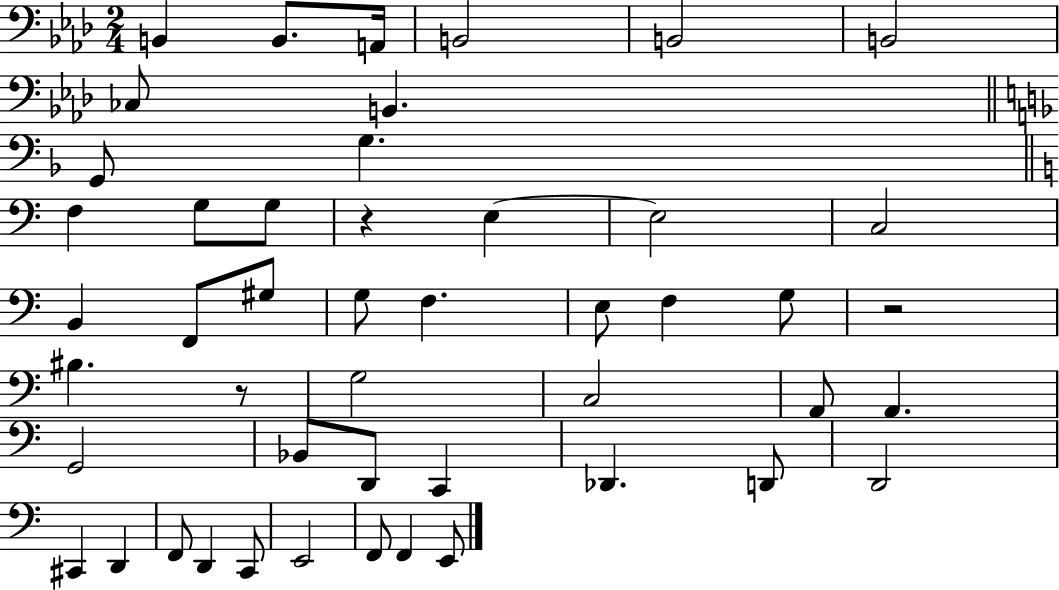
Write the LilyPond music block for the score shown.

{
  \clef bass
  \numericTimeSignature
  \time 2/4
  \key aes \major
  b,4 b,8. a,16 | b,2 | b,2 | b,2 | \break ces8 b,4. | \bar "||" \break \key f \major g,8 g4. | \bar "||" \break \key c \major f4 g8 g8 | r4 e4~ | e2 | c2 | \break b,4 f,8 gis8 | g8 f4. | e8 f4 g8 | r2 | \break bis4. r8 | g2 | c2 | a,8 a,4. | \break g,2 | bes,8 d,8 c,4 | des,4. d,8 | d,2 | \break cis,4 d,4 | f,8 d,4 c,8 | e,2 | f,8 f,4 e,8 | \break \bar "|."
}